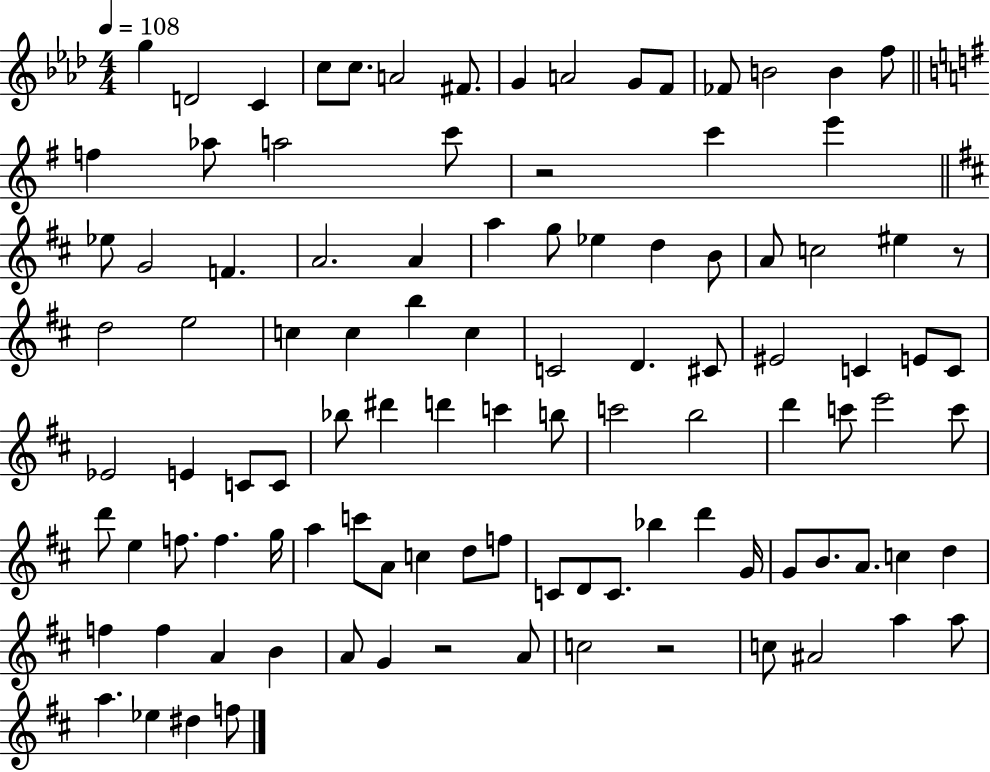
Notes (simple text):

G5/q D4/h C4/q C5/e C5/e. A4/h F#4/e. G4/q A4/h G4/e F4/e Fb4/e B4/h B4/q F5/e F5/q Ab5/e A5/h C6/e R/h C6/q E6/q Eb5/e G4/h F4/q. A4/h. A4/q A5/q G5/e Eb5/q D5/q B4/e A4/e C5/h E#5/q R/e D5/h E5/h C5/q C5/q B5/q C5/q C4/h D4/q. C#4/e E#4/h C4/q E4/e C4/e Eb4/h E4/q C4/e C4/e Bb5/e D#6/q D6/q C6/q B5/e C6/h B5/h D6/q C6/e E6/h C6/e D6/e E5/q F5/e. F5/q. G5/s A5/q C6/e A4/e C5/q D5/e F5/e C4/e D4/e C4/e. Bb5/q D6/q G4/s G4/e B4/e. A4/e. C5/q D5/q F5/q F5/q A4/q B4/q A4/e G4/q R/h A4/e C5/h R/h C5/e A#4/h A5/q A5/e A5/q. Eb5/q D#5/q F5/e